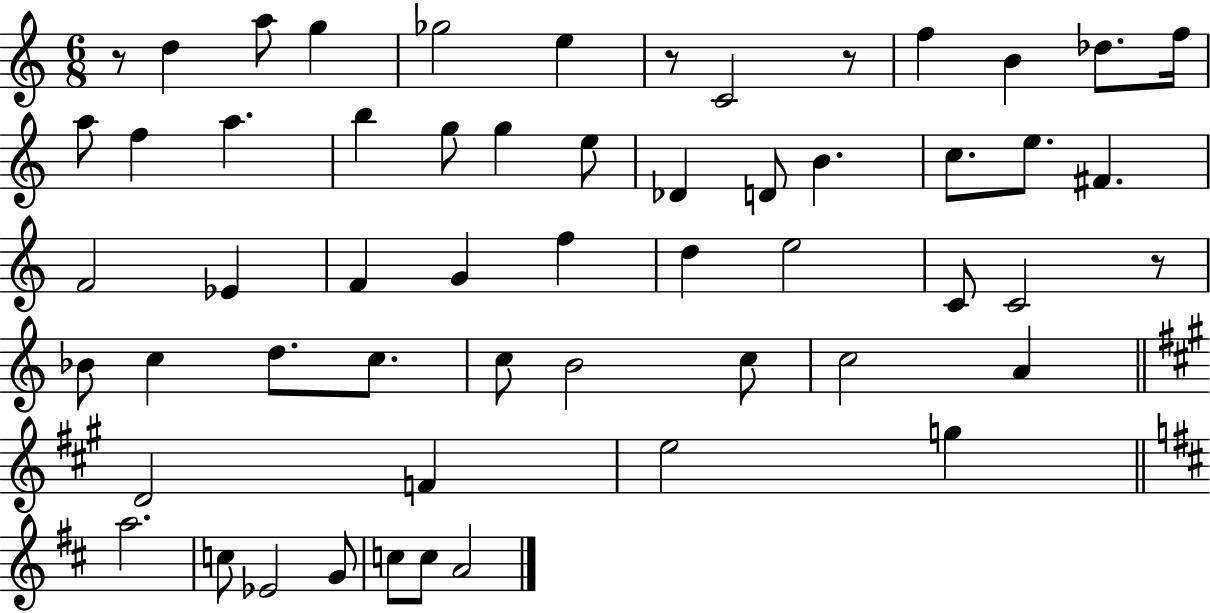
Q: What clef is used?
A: treble